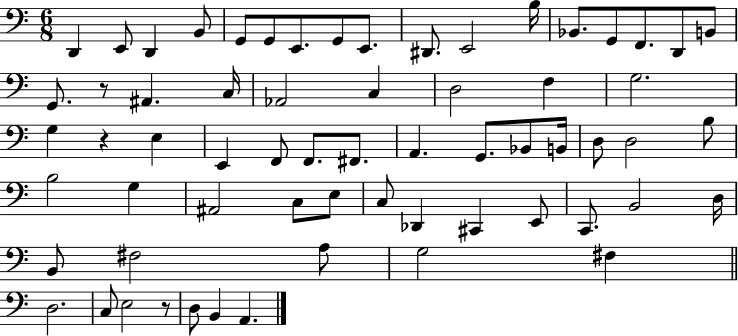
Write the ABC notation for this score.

X:1
T:
M:6/8
L:1/8
K:C clef=bass
D,,2 E,, D,,2 B,, | G,, G,, E,,3/2 G,, E,,3/2 | ^D,,3/2 E,,4 B,/2 | _B,,3/2 G,, F,,3/2 D,, =B,, |
G,,3/2 z ^A,,3 C,/2 | _A,,4 C,2 | D,4 F,2 | G,6 |
G,2 z2 E,2 | E,,2 F,, F,,3/2 ^F,,3/2 | A,,3 G,,3/2 _B,, =B,,/2 | D, D,4 B, |
B,4 G,2 | ^A,,4 C, E, | C, _D,,2 ^C,,2 E,, | C,,3/2 B,,4 D,/2 |
B,, ^F,4 A, | G,4 ^F,2 ||
K:C clef=bass
D,6 | C, E,4 z | D, B,,2 A,,3 |]